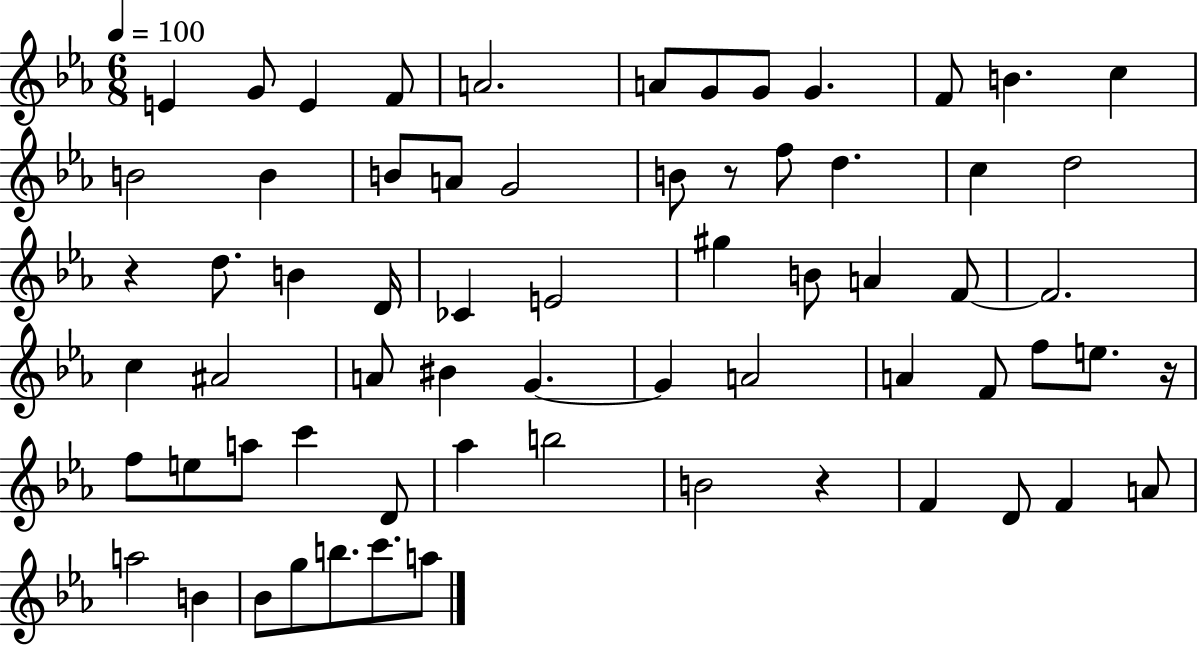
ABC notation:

X:1
T:
M:6/8
L:1/8
Q:1/4=100
K:Eb
=E2 G =E2 F | =A6 | =A G G G3 | F =B3 c2 |
=B4 =B2 | =B =A G4 | =B z f d3 | c2 d4 |
z2 d3/2 =B2 D/2 | _C2 =E4 | ^g2 =B =A2 F- | F6 |
c2 ^A4 | =A ^B2 G3- | G2 =A4 | =A2 F f =e3/2 z/2 |
f =e =a c'2 D | a2 =b4 | =B4 z2 | F2 D F2 =A |
=a4 =B2 | B g =b3/2 c'3/2 =a |]